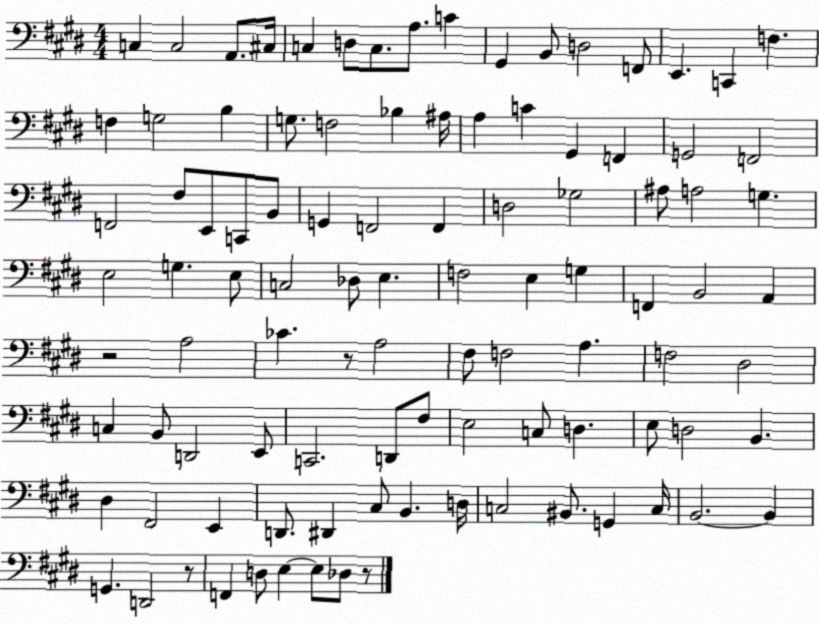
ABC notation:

X:1
T:
M:4/4
L:1/8
K:E clef=bass
=C,2 =C,4 A,,3/2 ^C,/2 | =C,2 =D, =C,3/2 A,3/2 =C2 | G,,2 B,, =D,4 =F,, | E,,3 =C,,2 =F,3 |
=F,2 =G,4 B,2 | =G,3/2 =F,4 _B,2 ^A,/2 | A,2 =C2 G,,2 =F,,2 | =G,,4 =F,,4 |
=F,,4 ^F, E,, =C,, B,, | =G,,2 =F,,4 =F,,2 | =D,4 _G,4 | ^A, =A,4 =G,3 |
E,4 =G,3 E, | =C,4 _D, E,3 | =F,4 E,2 =G,2 | =F,,2 B,,4 A,,2 |
z4 A,4 | _C3 z A,4 | F, =F,4 A,3 | =F,4 D,4 |
=C,2 B,, =D,,4 E,, | =C,,6 =D,, F, | E,4 =C, =D,3 | E, =D,4 B,,3 |
D,2 F,,4 E,,2 | =D,,3/2 ^D,,2 C, B,,3 =D,/2 | =C,4 ^B,,3/2 =G,,2 =C,/2 | B,,6- B,,2 |
=G,,3 =D,,4 z | =F,,2 =D, E,2- E, _D, z |]